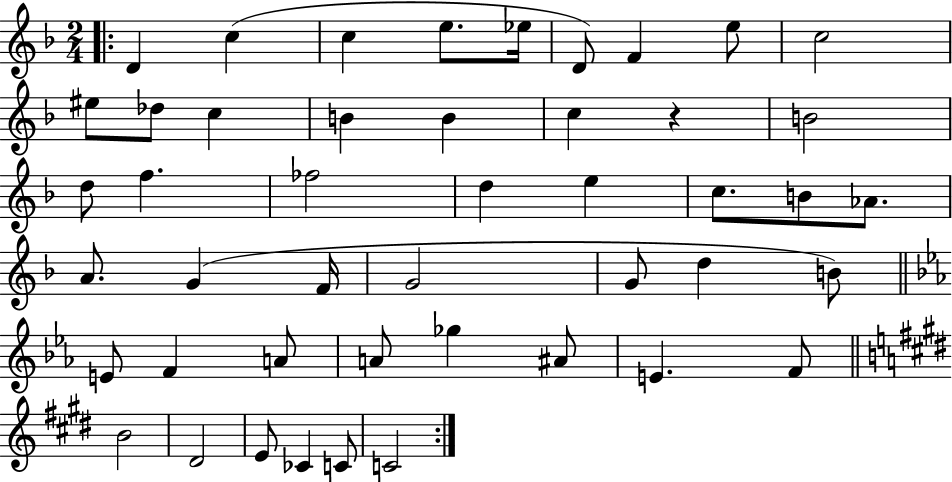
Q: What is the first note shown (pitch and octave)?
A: D4